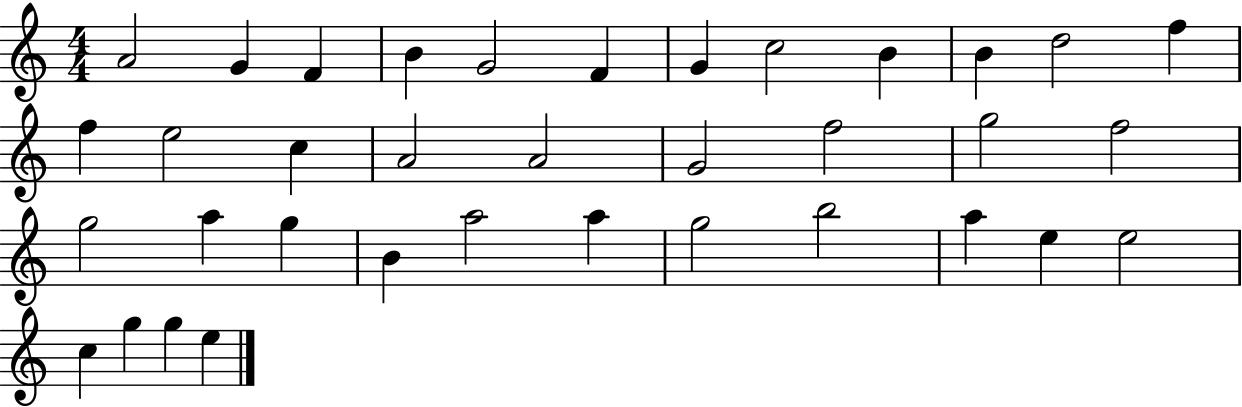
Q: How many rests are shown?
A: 0